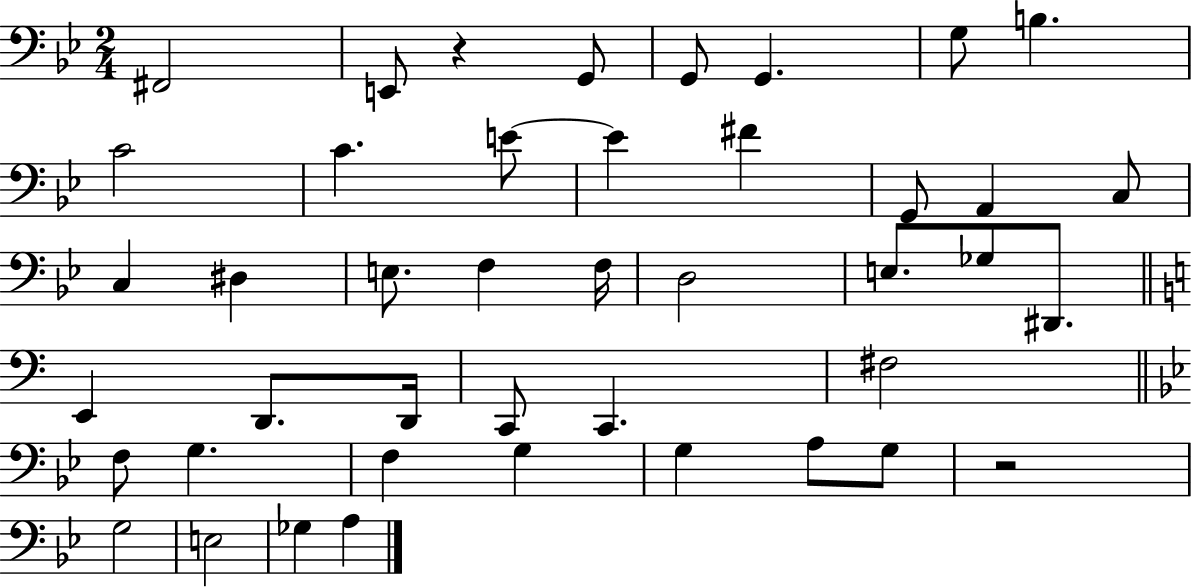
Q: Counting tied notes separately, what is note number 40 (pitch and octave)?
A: Gb3